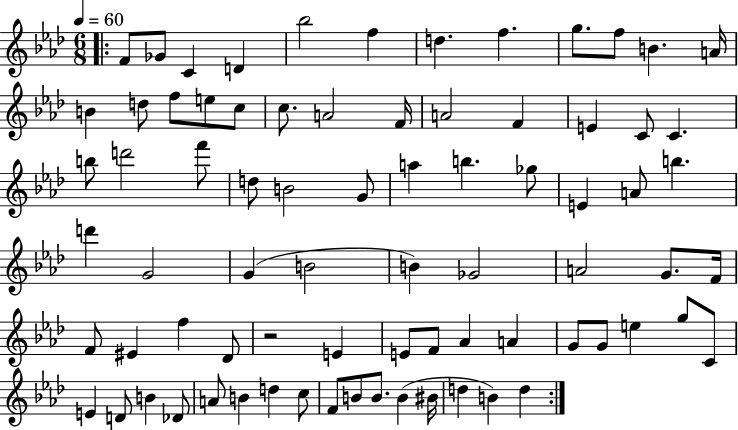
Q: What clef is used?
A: treble